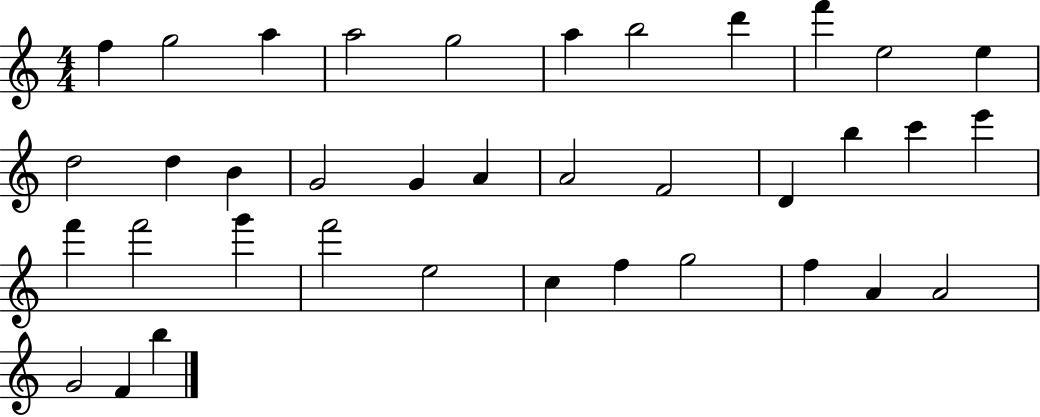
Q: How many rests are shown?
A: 0